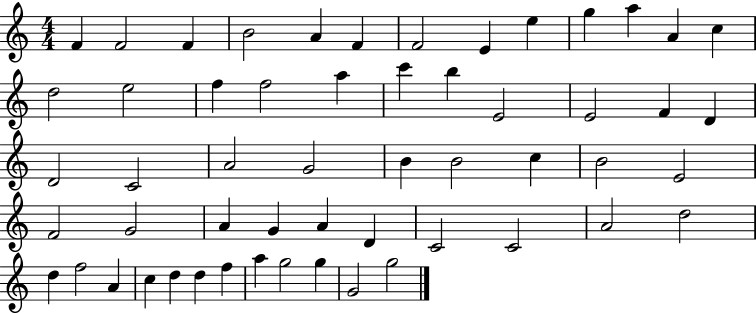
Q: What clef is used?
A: treble